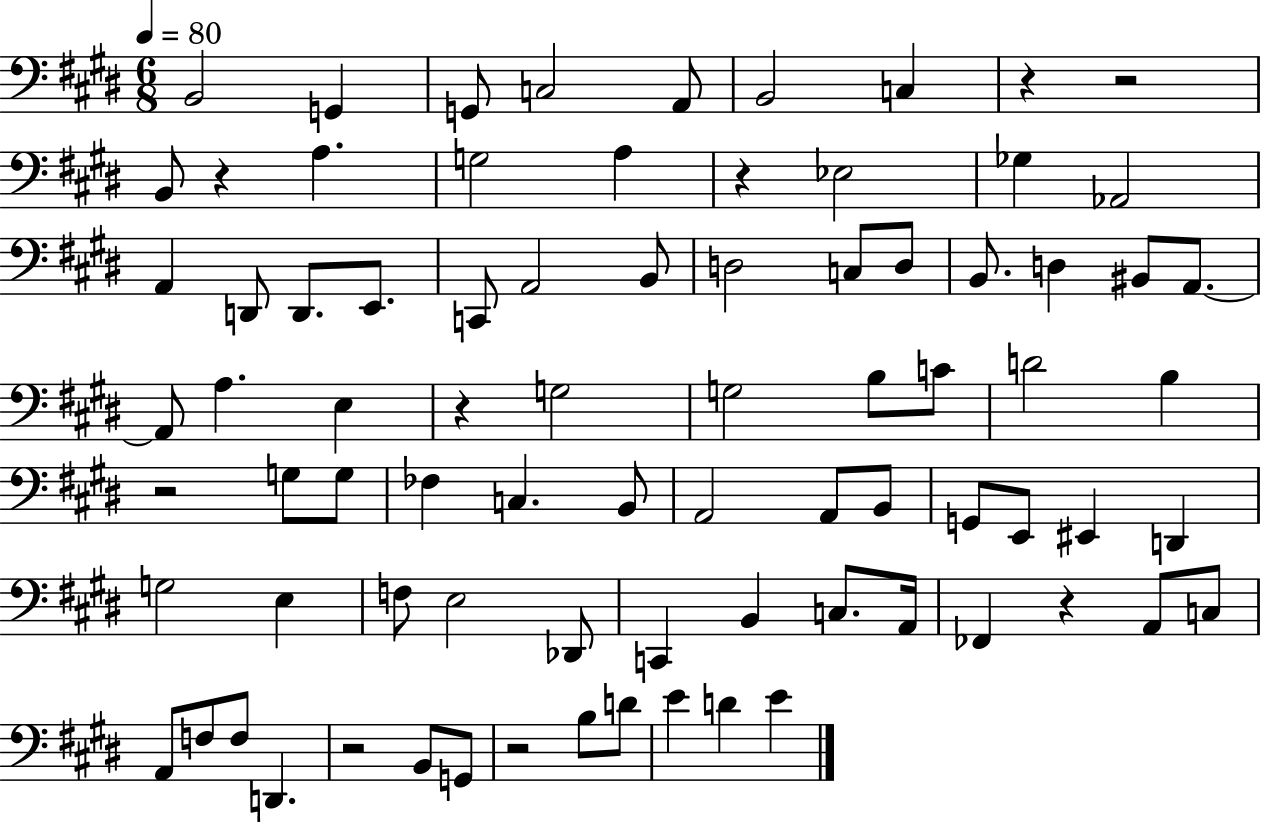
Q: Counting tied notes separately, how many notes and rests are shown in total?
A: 81